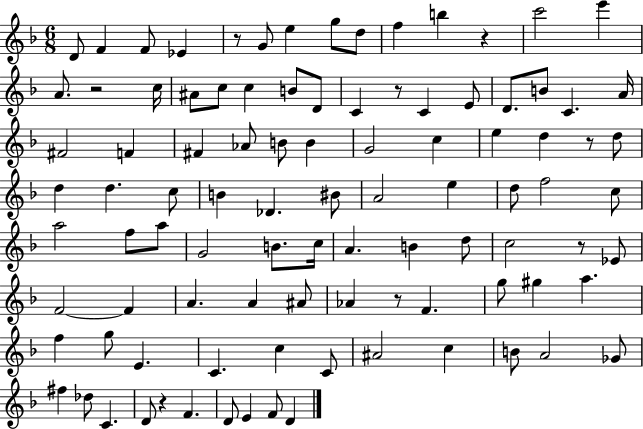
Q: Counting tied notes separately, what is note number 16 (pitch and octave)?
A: C5